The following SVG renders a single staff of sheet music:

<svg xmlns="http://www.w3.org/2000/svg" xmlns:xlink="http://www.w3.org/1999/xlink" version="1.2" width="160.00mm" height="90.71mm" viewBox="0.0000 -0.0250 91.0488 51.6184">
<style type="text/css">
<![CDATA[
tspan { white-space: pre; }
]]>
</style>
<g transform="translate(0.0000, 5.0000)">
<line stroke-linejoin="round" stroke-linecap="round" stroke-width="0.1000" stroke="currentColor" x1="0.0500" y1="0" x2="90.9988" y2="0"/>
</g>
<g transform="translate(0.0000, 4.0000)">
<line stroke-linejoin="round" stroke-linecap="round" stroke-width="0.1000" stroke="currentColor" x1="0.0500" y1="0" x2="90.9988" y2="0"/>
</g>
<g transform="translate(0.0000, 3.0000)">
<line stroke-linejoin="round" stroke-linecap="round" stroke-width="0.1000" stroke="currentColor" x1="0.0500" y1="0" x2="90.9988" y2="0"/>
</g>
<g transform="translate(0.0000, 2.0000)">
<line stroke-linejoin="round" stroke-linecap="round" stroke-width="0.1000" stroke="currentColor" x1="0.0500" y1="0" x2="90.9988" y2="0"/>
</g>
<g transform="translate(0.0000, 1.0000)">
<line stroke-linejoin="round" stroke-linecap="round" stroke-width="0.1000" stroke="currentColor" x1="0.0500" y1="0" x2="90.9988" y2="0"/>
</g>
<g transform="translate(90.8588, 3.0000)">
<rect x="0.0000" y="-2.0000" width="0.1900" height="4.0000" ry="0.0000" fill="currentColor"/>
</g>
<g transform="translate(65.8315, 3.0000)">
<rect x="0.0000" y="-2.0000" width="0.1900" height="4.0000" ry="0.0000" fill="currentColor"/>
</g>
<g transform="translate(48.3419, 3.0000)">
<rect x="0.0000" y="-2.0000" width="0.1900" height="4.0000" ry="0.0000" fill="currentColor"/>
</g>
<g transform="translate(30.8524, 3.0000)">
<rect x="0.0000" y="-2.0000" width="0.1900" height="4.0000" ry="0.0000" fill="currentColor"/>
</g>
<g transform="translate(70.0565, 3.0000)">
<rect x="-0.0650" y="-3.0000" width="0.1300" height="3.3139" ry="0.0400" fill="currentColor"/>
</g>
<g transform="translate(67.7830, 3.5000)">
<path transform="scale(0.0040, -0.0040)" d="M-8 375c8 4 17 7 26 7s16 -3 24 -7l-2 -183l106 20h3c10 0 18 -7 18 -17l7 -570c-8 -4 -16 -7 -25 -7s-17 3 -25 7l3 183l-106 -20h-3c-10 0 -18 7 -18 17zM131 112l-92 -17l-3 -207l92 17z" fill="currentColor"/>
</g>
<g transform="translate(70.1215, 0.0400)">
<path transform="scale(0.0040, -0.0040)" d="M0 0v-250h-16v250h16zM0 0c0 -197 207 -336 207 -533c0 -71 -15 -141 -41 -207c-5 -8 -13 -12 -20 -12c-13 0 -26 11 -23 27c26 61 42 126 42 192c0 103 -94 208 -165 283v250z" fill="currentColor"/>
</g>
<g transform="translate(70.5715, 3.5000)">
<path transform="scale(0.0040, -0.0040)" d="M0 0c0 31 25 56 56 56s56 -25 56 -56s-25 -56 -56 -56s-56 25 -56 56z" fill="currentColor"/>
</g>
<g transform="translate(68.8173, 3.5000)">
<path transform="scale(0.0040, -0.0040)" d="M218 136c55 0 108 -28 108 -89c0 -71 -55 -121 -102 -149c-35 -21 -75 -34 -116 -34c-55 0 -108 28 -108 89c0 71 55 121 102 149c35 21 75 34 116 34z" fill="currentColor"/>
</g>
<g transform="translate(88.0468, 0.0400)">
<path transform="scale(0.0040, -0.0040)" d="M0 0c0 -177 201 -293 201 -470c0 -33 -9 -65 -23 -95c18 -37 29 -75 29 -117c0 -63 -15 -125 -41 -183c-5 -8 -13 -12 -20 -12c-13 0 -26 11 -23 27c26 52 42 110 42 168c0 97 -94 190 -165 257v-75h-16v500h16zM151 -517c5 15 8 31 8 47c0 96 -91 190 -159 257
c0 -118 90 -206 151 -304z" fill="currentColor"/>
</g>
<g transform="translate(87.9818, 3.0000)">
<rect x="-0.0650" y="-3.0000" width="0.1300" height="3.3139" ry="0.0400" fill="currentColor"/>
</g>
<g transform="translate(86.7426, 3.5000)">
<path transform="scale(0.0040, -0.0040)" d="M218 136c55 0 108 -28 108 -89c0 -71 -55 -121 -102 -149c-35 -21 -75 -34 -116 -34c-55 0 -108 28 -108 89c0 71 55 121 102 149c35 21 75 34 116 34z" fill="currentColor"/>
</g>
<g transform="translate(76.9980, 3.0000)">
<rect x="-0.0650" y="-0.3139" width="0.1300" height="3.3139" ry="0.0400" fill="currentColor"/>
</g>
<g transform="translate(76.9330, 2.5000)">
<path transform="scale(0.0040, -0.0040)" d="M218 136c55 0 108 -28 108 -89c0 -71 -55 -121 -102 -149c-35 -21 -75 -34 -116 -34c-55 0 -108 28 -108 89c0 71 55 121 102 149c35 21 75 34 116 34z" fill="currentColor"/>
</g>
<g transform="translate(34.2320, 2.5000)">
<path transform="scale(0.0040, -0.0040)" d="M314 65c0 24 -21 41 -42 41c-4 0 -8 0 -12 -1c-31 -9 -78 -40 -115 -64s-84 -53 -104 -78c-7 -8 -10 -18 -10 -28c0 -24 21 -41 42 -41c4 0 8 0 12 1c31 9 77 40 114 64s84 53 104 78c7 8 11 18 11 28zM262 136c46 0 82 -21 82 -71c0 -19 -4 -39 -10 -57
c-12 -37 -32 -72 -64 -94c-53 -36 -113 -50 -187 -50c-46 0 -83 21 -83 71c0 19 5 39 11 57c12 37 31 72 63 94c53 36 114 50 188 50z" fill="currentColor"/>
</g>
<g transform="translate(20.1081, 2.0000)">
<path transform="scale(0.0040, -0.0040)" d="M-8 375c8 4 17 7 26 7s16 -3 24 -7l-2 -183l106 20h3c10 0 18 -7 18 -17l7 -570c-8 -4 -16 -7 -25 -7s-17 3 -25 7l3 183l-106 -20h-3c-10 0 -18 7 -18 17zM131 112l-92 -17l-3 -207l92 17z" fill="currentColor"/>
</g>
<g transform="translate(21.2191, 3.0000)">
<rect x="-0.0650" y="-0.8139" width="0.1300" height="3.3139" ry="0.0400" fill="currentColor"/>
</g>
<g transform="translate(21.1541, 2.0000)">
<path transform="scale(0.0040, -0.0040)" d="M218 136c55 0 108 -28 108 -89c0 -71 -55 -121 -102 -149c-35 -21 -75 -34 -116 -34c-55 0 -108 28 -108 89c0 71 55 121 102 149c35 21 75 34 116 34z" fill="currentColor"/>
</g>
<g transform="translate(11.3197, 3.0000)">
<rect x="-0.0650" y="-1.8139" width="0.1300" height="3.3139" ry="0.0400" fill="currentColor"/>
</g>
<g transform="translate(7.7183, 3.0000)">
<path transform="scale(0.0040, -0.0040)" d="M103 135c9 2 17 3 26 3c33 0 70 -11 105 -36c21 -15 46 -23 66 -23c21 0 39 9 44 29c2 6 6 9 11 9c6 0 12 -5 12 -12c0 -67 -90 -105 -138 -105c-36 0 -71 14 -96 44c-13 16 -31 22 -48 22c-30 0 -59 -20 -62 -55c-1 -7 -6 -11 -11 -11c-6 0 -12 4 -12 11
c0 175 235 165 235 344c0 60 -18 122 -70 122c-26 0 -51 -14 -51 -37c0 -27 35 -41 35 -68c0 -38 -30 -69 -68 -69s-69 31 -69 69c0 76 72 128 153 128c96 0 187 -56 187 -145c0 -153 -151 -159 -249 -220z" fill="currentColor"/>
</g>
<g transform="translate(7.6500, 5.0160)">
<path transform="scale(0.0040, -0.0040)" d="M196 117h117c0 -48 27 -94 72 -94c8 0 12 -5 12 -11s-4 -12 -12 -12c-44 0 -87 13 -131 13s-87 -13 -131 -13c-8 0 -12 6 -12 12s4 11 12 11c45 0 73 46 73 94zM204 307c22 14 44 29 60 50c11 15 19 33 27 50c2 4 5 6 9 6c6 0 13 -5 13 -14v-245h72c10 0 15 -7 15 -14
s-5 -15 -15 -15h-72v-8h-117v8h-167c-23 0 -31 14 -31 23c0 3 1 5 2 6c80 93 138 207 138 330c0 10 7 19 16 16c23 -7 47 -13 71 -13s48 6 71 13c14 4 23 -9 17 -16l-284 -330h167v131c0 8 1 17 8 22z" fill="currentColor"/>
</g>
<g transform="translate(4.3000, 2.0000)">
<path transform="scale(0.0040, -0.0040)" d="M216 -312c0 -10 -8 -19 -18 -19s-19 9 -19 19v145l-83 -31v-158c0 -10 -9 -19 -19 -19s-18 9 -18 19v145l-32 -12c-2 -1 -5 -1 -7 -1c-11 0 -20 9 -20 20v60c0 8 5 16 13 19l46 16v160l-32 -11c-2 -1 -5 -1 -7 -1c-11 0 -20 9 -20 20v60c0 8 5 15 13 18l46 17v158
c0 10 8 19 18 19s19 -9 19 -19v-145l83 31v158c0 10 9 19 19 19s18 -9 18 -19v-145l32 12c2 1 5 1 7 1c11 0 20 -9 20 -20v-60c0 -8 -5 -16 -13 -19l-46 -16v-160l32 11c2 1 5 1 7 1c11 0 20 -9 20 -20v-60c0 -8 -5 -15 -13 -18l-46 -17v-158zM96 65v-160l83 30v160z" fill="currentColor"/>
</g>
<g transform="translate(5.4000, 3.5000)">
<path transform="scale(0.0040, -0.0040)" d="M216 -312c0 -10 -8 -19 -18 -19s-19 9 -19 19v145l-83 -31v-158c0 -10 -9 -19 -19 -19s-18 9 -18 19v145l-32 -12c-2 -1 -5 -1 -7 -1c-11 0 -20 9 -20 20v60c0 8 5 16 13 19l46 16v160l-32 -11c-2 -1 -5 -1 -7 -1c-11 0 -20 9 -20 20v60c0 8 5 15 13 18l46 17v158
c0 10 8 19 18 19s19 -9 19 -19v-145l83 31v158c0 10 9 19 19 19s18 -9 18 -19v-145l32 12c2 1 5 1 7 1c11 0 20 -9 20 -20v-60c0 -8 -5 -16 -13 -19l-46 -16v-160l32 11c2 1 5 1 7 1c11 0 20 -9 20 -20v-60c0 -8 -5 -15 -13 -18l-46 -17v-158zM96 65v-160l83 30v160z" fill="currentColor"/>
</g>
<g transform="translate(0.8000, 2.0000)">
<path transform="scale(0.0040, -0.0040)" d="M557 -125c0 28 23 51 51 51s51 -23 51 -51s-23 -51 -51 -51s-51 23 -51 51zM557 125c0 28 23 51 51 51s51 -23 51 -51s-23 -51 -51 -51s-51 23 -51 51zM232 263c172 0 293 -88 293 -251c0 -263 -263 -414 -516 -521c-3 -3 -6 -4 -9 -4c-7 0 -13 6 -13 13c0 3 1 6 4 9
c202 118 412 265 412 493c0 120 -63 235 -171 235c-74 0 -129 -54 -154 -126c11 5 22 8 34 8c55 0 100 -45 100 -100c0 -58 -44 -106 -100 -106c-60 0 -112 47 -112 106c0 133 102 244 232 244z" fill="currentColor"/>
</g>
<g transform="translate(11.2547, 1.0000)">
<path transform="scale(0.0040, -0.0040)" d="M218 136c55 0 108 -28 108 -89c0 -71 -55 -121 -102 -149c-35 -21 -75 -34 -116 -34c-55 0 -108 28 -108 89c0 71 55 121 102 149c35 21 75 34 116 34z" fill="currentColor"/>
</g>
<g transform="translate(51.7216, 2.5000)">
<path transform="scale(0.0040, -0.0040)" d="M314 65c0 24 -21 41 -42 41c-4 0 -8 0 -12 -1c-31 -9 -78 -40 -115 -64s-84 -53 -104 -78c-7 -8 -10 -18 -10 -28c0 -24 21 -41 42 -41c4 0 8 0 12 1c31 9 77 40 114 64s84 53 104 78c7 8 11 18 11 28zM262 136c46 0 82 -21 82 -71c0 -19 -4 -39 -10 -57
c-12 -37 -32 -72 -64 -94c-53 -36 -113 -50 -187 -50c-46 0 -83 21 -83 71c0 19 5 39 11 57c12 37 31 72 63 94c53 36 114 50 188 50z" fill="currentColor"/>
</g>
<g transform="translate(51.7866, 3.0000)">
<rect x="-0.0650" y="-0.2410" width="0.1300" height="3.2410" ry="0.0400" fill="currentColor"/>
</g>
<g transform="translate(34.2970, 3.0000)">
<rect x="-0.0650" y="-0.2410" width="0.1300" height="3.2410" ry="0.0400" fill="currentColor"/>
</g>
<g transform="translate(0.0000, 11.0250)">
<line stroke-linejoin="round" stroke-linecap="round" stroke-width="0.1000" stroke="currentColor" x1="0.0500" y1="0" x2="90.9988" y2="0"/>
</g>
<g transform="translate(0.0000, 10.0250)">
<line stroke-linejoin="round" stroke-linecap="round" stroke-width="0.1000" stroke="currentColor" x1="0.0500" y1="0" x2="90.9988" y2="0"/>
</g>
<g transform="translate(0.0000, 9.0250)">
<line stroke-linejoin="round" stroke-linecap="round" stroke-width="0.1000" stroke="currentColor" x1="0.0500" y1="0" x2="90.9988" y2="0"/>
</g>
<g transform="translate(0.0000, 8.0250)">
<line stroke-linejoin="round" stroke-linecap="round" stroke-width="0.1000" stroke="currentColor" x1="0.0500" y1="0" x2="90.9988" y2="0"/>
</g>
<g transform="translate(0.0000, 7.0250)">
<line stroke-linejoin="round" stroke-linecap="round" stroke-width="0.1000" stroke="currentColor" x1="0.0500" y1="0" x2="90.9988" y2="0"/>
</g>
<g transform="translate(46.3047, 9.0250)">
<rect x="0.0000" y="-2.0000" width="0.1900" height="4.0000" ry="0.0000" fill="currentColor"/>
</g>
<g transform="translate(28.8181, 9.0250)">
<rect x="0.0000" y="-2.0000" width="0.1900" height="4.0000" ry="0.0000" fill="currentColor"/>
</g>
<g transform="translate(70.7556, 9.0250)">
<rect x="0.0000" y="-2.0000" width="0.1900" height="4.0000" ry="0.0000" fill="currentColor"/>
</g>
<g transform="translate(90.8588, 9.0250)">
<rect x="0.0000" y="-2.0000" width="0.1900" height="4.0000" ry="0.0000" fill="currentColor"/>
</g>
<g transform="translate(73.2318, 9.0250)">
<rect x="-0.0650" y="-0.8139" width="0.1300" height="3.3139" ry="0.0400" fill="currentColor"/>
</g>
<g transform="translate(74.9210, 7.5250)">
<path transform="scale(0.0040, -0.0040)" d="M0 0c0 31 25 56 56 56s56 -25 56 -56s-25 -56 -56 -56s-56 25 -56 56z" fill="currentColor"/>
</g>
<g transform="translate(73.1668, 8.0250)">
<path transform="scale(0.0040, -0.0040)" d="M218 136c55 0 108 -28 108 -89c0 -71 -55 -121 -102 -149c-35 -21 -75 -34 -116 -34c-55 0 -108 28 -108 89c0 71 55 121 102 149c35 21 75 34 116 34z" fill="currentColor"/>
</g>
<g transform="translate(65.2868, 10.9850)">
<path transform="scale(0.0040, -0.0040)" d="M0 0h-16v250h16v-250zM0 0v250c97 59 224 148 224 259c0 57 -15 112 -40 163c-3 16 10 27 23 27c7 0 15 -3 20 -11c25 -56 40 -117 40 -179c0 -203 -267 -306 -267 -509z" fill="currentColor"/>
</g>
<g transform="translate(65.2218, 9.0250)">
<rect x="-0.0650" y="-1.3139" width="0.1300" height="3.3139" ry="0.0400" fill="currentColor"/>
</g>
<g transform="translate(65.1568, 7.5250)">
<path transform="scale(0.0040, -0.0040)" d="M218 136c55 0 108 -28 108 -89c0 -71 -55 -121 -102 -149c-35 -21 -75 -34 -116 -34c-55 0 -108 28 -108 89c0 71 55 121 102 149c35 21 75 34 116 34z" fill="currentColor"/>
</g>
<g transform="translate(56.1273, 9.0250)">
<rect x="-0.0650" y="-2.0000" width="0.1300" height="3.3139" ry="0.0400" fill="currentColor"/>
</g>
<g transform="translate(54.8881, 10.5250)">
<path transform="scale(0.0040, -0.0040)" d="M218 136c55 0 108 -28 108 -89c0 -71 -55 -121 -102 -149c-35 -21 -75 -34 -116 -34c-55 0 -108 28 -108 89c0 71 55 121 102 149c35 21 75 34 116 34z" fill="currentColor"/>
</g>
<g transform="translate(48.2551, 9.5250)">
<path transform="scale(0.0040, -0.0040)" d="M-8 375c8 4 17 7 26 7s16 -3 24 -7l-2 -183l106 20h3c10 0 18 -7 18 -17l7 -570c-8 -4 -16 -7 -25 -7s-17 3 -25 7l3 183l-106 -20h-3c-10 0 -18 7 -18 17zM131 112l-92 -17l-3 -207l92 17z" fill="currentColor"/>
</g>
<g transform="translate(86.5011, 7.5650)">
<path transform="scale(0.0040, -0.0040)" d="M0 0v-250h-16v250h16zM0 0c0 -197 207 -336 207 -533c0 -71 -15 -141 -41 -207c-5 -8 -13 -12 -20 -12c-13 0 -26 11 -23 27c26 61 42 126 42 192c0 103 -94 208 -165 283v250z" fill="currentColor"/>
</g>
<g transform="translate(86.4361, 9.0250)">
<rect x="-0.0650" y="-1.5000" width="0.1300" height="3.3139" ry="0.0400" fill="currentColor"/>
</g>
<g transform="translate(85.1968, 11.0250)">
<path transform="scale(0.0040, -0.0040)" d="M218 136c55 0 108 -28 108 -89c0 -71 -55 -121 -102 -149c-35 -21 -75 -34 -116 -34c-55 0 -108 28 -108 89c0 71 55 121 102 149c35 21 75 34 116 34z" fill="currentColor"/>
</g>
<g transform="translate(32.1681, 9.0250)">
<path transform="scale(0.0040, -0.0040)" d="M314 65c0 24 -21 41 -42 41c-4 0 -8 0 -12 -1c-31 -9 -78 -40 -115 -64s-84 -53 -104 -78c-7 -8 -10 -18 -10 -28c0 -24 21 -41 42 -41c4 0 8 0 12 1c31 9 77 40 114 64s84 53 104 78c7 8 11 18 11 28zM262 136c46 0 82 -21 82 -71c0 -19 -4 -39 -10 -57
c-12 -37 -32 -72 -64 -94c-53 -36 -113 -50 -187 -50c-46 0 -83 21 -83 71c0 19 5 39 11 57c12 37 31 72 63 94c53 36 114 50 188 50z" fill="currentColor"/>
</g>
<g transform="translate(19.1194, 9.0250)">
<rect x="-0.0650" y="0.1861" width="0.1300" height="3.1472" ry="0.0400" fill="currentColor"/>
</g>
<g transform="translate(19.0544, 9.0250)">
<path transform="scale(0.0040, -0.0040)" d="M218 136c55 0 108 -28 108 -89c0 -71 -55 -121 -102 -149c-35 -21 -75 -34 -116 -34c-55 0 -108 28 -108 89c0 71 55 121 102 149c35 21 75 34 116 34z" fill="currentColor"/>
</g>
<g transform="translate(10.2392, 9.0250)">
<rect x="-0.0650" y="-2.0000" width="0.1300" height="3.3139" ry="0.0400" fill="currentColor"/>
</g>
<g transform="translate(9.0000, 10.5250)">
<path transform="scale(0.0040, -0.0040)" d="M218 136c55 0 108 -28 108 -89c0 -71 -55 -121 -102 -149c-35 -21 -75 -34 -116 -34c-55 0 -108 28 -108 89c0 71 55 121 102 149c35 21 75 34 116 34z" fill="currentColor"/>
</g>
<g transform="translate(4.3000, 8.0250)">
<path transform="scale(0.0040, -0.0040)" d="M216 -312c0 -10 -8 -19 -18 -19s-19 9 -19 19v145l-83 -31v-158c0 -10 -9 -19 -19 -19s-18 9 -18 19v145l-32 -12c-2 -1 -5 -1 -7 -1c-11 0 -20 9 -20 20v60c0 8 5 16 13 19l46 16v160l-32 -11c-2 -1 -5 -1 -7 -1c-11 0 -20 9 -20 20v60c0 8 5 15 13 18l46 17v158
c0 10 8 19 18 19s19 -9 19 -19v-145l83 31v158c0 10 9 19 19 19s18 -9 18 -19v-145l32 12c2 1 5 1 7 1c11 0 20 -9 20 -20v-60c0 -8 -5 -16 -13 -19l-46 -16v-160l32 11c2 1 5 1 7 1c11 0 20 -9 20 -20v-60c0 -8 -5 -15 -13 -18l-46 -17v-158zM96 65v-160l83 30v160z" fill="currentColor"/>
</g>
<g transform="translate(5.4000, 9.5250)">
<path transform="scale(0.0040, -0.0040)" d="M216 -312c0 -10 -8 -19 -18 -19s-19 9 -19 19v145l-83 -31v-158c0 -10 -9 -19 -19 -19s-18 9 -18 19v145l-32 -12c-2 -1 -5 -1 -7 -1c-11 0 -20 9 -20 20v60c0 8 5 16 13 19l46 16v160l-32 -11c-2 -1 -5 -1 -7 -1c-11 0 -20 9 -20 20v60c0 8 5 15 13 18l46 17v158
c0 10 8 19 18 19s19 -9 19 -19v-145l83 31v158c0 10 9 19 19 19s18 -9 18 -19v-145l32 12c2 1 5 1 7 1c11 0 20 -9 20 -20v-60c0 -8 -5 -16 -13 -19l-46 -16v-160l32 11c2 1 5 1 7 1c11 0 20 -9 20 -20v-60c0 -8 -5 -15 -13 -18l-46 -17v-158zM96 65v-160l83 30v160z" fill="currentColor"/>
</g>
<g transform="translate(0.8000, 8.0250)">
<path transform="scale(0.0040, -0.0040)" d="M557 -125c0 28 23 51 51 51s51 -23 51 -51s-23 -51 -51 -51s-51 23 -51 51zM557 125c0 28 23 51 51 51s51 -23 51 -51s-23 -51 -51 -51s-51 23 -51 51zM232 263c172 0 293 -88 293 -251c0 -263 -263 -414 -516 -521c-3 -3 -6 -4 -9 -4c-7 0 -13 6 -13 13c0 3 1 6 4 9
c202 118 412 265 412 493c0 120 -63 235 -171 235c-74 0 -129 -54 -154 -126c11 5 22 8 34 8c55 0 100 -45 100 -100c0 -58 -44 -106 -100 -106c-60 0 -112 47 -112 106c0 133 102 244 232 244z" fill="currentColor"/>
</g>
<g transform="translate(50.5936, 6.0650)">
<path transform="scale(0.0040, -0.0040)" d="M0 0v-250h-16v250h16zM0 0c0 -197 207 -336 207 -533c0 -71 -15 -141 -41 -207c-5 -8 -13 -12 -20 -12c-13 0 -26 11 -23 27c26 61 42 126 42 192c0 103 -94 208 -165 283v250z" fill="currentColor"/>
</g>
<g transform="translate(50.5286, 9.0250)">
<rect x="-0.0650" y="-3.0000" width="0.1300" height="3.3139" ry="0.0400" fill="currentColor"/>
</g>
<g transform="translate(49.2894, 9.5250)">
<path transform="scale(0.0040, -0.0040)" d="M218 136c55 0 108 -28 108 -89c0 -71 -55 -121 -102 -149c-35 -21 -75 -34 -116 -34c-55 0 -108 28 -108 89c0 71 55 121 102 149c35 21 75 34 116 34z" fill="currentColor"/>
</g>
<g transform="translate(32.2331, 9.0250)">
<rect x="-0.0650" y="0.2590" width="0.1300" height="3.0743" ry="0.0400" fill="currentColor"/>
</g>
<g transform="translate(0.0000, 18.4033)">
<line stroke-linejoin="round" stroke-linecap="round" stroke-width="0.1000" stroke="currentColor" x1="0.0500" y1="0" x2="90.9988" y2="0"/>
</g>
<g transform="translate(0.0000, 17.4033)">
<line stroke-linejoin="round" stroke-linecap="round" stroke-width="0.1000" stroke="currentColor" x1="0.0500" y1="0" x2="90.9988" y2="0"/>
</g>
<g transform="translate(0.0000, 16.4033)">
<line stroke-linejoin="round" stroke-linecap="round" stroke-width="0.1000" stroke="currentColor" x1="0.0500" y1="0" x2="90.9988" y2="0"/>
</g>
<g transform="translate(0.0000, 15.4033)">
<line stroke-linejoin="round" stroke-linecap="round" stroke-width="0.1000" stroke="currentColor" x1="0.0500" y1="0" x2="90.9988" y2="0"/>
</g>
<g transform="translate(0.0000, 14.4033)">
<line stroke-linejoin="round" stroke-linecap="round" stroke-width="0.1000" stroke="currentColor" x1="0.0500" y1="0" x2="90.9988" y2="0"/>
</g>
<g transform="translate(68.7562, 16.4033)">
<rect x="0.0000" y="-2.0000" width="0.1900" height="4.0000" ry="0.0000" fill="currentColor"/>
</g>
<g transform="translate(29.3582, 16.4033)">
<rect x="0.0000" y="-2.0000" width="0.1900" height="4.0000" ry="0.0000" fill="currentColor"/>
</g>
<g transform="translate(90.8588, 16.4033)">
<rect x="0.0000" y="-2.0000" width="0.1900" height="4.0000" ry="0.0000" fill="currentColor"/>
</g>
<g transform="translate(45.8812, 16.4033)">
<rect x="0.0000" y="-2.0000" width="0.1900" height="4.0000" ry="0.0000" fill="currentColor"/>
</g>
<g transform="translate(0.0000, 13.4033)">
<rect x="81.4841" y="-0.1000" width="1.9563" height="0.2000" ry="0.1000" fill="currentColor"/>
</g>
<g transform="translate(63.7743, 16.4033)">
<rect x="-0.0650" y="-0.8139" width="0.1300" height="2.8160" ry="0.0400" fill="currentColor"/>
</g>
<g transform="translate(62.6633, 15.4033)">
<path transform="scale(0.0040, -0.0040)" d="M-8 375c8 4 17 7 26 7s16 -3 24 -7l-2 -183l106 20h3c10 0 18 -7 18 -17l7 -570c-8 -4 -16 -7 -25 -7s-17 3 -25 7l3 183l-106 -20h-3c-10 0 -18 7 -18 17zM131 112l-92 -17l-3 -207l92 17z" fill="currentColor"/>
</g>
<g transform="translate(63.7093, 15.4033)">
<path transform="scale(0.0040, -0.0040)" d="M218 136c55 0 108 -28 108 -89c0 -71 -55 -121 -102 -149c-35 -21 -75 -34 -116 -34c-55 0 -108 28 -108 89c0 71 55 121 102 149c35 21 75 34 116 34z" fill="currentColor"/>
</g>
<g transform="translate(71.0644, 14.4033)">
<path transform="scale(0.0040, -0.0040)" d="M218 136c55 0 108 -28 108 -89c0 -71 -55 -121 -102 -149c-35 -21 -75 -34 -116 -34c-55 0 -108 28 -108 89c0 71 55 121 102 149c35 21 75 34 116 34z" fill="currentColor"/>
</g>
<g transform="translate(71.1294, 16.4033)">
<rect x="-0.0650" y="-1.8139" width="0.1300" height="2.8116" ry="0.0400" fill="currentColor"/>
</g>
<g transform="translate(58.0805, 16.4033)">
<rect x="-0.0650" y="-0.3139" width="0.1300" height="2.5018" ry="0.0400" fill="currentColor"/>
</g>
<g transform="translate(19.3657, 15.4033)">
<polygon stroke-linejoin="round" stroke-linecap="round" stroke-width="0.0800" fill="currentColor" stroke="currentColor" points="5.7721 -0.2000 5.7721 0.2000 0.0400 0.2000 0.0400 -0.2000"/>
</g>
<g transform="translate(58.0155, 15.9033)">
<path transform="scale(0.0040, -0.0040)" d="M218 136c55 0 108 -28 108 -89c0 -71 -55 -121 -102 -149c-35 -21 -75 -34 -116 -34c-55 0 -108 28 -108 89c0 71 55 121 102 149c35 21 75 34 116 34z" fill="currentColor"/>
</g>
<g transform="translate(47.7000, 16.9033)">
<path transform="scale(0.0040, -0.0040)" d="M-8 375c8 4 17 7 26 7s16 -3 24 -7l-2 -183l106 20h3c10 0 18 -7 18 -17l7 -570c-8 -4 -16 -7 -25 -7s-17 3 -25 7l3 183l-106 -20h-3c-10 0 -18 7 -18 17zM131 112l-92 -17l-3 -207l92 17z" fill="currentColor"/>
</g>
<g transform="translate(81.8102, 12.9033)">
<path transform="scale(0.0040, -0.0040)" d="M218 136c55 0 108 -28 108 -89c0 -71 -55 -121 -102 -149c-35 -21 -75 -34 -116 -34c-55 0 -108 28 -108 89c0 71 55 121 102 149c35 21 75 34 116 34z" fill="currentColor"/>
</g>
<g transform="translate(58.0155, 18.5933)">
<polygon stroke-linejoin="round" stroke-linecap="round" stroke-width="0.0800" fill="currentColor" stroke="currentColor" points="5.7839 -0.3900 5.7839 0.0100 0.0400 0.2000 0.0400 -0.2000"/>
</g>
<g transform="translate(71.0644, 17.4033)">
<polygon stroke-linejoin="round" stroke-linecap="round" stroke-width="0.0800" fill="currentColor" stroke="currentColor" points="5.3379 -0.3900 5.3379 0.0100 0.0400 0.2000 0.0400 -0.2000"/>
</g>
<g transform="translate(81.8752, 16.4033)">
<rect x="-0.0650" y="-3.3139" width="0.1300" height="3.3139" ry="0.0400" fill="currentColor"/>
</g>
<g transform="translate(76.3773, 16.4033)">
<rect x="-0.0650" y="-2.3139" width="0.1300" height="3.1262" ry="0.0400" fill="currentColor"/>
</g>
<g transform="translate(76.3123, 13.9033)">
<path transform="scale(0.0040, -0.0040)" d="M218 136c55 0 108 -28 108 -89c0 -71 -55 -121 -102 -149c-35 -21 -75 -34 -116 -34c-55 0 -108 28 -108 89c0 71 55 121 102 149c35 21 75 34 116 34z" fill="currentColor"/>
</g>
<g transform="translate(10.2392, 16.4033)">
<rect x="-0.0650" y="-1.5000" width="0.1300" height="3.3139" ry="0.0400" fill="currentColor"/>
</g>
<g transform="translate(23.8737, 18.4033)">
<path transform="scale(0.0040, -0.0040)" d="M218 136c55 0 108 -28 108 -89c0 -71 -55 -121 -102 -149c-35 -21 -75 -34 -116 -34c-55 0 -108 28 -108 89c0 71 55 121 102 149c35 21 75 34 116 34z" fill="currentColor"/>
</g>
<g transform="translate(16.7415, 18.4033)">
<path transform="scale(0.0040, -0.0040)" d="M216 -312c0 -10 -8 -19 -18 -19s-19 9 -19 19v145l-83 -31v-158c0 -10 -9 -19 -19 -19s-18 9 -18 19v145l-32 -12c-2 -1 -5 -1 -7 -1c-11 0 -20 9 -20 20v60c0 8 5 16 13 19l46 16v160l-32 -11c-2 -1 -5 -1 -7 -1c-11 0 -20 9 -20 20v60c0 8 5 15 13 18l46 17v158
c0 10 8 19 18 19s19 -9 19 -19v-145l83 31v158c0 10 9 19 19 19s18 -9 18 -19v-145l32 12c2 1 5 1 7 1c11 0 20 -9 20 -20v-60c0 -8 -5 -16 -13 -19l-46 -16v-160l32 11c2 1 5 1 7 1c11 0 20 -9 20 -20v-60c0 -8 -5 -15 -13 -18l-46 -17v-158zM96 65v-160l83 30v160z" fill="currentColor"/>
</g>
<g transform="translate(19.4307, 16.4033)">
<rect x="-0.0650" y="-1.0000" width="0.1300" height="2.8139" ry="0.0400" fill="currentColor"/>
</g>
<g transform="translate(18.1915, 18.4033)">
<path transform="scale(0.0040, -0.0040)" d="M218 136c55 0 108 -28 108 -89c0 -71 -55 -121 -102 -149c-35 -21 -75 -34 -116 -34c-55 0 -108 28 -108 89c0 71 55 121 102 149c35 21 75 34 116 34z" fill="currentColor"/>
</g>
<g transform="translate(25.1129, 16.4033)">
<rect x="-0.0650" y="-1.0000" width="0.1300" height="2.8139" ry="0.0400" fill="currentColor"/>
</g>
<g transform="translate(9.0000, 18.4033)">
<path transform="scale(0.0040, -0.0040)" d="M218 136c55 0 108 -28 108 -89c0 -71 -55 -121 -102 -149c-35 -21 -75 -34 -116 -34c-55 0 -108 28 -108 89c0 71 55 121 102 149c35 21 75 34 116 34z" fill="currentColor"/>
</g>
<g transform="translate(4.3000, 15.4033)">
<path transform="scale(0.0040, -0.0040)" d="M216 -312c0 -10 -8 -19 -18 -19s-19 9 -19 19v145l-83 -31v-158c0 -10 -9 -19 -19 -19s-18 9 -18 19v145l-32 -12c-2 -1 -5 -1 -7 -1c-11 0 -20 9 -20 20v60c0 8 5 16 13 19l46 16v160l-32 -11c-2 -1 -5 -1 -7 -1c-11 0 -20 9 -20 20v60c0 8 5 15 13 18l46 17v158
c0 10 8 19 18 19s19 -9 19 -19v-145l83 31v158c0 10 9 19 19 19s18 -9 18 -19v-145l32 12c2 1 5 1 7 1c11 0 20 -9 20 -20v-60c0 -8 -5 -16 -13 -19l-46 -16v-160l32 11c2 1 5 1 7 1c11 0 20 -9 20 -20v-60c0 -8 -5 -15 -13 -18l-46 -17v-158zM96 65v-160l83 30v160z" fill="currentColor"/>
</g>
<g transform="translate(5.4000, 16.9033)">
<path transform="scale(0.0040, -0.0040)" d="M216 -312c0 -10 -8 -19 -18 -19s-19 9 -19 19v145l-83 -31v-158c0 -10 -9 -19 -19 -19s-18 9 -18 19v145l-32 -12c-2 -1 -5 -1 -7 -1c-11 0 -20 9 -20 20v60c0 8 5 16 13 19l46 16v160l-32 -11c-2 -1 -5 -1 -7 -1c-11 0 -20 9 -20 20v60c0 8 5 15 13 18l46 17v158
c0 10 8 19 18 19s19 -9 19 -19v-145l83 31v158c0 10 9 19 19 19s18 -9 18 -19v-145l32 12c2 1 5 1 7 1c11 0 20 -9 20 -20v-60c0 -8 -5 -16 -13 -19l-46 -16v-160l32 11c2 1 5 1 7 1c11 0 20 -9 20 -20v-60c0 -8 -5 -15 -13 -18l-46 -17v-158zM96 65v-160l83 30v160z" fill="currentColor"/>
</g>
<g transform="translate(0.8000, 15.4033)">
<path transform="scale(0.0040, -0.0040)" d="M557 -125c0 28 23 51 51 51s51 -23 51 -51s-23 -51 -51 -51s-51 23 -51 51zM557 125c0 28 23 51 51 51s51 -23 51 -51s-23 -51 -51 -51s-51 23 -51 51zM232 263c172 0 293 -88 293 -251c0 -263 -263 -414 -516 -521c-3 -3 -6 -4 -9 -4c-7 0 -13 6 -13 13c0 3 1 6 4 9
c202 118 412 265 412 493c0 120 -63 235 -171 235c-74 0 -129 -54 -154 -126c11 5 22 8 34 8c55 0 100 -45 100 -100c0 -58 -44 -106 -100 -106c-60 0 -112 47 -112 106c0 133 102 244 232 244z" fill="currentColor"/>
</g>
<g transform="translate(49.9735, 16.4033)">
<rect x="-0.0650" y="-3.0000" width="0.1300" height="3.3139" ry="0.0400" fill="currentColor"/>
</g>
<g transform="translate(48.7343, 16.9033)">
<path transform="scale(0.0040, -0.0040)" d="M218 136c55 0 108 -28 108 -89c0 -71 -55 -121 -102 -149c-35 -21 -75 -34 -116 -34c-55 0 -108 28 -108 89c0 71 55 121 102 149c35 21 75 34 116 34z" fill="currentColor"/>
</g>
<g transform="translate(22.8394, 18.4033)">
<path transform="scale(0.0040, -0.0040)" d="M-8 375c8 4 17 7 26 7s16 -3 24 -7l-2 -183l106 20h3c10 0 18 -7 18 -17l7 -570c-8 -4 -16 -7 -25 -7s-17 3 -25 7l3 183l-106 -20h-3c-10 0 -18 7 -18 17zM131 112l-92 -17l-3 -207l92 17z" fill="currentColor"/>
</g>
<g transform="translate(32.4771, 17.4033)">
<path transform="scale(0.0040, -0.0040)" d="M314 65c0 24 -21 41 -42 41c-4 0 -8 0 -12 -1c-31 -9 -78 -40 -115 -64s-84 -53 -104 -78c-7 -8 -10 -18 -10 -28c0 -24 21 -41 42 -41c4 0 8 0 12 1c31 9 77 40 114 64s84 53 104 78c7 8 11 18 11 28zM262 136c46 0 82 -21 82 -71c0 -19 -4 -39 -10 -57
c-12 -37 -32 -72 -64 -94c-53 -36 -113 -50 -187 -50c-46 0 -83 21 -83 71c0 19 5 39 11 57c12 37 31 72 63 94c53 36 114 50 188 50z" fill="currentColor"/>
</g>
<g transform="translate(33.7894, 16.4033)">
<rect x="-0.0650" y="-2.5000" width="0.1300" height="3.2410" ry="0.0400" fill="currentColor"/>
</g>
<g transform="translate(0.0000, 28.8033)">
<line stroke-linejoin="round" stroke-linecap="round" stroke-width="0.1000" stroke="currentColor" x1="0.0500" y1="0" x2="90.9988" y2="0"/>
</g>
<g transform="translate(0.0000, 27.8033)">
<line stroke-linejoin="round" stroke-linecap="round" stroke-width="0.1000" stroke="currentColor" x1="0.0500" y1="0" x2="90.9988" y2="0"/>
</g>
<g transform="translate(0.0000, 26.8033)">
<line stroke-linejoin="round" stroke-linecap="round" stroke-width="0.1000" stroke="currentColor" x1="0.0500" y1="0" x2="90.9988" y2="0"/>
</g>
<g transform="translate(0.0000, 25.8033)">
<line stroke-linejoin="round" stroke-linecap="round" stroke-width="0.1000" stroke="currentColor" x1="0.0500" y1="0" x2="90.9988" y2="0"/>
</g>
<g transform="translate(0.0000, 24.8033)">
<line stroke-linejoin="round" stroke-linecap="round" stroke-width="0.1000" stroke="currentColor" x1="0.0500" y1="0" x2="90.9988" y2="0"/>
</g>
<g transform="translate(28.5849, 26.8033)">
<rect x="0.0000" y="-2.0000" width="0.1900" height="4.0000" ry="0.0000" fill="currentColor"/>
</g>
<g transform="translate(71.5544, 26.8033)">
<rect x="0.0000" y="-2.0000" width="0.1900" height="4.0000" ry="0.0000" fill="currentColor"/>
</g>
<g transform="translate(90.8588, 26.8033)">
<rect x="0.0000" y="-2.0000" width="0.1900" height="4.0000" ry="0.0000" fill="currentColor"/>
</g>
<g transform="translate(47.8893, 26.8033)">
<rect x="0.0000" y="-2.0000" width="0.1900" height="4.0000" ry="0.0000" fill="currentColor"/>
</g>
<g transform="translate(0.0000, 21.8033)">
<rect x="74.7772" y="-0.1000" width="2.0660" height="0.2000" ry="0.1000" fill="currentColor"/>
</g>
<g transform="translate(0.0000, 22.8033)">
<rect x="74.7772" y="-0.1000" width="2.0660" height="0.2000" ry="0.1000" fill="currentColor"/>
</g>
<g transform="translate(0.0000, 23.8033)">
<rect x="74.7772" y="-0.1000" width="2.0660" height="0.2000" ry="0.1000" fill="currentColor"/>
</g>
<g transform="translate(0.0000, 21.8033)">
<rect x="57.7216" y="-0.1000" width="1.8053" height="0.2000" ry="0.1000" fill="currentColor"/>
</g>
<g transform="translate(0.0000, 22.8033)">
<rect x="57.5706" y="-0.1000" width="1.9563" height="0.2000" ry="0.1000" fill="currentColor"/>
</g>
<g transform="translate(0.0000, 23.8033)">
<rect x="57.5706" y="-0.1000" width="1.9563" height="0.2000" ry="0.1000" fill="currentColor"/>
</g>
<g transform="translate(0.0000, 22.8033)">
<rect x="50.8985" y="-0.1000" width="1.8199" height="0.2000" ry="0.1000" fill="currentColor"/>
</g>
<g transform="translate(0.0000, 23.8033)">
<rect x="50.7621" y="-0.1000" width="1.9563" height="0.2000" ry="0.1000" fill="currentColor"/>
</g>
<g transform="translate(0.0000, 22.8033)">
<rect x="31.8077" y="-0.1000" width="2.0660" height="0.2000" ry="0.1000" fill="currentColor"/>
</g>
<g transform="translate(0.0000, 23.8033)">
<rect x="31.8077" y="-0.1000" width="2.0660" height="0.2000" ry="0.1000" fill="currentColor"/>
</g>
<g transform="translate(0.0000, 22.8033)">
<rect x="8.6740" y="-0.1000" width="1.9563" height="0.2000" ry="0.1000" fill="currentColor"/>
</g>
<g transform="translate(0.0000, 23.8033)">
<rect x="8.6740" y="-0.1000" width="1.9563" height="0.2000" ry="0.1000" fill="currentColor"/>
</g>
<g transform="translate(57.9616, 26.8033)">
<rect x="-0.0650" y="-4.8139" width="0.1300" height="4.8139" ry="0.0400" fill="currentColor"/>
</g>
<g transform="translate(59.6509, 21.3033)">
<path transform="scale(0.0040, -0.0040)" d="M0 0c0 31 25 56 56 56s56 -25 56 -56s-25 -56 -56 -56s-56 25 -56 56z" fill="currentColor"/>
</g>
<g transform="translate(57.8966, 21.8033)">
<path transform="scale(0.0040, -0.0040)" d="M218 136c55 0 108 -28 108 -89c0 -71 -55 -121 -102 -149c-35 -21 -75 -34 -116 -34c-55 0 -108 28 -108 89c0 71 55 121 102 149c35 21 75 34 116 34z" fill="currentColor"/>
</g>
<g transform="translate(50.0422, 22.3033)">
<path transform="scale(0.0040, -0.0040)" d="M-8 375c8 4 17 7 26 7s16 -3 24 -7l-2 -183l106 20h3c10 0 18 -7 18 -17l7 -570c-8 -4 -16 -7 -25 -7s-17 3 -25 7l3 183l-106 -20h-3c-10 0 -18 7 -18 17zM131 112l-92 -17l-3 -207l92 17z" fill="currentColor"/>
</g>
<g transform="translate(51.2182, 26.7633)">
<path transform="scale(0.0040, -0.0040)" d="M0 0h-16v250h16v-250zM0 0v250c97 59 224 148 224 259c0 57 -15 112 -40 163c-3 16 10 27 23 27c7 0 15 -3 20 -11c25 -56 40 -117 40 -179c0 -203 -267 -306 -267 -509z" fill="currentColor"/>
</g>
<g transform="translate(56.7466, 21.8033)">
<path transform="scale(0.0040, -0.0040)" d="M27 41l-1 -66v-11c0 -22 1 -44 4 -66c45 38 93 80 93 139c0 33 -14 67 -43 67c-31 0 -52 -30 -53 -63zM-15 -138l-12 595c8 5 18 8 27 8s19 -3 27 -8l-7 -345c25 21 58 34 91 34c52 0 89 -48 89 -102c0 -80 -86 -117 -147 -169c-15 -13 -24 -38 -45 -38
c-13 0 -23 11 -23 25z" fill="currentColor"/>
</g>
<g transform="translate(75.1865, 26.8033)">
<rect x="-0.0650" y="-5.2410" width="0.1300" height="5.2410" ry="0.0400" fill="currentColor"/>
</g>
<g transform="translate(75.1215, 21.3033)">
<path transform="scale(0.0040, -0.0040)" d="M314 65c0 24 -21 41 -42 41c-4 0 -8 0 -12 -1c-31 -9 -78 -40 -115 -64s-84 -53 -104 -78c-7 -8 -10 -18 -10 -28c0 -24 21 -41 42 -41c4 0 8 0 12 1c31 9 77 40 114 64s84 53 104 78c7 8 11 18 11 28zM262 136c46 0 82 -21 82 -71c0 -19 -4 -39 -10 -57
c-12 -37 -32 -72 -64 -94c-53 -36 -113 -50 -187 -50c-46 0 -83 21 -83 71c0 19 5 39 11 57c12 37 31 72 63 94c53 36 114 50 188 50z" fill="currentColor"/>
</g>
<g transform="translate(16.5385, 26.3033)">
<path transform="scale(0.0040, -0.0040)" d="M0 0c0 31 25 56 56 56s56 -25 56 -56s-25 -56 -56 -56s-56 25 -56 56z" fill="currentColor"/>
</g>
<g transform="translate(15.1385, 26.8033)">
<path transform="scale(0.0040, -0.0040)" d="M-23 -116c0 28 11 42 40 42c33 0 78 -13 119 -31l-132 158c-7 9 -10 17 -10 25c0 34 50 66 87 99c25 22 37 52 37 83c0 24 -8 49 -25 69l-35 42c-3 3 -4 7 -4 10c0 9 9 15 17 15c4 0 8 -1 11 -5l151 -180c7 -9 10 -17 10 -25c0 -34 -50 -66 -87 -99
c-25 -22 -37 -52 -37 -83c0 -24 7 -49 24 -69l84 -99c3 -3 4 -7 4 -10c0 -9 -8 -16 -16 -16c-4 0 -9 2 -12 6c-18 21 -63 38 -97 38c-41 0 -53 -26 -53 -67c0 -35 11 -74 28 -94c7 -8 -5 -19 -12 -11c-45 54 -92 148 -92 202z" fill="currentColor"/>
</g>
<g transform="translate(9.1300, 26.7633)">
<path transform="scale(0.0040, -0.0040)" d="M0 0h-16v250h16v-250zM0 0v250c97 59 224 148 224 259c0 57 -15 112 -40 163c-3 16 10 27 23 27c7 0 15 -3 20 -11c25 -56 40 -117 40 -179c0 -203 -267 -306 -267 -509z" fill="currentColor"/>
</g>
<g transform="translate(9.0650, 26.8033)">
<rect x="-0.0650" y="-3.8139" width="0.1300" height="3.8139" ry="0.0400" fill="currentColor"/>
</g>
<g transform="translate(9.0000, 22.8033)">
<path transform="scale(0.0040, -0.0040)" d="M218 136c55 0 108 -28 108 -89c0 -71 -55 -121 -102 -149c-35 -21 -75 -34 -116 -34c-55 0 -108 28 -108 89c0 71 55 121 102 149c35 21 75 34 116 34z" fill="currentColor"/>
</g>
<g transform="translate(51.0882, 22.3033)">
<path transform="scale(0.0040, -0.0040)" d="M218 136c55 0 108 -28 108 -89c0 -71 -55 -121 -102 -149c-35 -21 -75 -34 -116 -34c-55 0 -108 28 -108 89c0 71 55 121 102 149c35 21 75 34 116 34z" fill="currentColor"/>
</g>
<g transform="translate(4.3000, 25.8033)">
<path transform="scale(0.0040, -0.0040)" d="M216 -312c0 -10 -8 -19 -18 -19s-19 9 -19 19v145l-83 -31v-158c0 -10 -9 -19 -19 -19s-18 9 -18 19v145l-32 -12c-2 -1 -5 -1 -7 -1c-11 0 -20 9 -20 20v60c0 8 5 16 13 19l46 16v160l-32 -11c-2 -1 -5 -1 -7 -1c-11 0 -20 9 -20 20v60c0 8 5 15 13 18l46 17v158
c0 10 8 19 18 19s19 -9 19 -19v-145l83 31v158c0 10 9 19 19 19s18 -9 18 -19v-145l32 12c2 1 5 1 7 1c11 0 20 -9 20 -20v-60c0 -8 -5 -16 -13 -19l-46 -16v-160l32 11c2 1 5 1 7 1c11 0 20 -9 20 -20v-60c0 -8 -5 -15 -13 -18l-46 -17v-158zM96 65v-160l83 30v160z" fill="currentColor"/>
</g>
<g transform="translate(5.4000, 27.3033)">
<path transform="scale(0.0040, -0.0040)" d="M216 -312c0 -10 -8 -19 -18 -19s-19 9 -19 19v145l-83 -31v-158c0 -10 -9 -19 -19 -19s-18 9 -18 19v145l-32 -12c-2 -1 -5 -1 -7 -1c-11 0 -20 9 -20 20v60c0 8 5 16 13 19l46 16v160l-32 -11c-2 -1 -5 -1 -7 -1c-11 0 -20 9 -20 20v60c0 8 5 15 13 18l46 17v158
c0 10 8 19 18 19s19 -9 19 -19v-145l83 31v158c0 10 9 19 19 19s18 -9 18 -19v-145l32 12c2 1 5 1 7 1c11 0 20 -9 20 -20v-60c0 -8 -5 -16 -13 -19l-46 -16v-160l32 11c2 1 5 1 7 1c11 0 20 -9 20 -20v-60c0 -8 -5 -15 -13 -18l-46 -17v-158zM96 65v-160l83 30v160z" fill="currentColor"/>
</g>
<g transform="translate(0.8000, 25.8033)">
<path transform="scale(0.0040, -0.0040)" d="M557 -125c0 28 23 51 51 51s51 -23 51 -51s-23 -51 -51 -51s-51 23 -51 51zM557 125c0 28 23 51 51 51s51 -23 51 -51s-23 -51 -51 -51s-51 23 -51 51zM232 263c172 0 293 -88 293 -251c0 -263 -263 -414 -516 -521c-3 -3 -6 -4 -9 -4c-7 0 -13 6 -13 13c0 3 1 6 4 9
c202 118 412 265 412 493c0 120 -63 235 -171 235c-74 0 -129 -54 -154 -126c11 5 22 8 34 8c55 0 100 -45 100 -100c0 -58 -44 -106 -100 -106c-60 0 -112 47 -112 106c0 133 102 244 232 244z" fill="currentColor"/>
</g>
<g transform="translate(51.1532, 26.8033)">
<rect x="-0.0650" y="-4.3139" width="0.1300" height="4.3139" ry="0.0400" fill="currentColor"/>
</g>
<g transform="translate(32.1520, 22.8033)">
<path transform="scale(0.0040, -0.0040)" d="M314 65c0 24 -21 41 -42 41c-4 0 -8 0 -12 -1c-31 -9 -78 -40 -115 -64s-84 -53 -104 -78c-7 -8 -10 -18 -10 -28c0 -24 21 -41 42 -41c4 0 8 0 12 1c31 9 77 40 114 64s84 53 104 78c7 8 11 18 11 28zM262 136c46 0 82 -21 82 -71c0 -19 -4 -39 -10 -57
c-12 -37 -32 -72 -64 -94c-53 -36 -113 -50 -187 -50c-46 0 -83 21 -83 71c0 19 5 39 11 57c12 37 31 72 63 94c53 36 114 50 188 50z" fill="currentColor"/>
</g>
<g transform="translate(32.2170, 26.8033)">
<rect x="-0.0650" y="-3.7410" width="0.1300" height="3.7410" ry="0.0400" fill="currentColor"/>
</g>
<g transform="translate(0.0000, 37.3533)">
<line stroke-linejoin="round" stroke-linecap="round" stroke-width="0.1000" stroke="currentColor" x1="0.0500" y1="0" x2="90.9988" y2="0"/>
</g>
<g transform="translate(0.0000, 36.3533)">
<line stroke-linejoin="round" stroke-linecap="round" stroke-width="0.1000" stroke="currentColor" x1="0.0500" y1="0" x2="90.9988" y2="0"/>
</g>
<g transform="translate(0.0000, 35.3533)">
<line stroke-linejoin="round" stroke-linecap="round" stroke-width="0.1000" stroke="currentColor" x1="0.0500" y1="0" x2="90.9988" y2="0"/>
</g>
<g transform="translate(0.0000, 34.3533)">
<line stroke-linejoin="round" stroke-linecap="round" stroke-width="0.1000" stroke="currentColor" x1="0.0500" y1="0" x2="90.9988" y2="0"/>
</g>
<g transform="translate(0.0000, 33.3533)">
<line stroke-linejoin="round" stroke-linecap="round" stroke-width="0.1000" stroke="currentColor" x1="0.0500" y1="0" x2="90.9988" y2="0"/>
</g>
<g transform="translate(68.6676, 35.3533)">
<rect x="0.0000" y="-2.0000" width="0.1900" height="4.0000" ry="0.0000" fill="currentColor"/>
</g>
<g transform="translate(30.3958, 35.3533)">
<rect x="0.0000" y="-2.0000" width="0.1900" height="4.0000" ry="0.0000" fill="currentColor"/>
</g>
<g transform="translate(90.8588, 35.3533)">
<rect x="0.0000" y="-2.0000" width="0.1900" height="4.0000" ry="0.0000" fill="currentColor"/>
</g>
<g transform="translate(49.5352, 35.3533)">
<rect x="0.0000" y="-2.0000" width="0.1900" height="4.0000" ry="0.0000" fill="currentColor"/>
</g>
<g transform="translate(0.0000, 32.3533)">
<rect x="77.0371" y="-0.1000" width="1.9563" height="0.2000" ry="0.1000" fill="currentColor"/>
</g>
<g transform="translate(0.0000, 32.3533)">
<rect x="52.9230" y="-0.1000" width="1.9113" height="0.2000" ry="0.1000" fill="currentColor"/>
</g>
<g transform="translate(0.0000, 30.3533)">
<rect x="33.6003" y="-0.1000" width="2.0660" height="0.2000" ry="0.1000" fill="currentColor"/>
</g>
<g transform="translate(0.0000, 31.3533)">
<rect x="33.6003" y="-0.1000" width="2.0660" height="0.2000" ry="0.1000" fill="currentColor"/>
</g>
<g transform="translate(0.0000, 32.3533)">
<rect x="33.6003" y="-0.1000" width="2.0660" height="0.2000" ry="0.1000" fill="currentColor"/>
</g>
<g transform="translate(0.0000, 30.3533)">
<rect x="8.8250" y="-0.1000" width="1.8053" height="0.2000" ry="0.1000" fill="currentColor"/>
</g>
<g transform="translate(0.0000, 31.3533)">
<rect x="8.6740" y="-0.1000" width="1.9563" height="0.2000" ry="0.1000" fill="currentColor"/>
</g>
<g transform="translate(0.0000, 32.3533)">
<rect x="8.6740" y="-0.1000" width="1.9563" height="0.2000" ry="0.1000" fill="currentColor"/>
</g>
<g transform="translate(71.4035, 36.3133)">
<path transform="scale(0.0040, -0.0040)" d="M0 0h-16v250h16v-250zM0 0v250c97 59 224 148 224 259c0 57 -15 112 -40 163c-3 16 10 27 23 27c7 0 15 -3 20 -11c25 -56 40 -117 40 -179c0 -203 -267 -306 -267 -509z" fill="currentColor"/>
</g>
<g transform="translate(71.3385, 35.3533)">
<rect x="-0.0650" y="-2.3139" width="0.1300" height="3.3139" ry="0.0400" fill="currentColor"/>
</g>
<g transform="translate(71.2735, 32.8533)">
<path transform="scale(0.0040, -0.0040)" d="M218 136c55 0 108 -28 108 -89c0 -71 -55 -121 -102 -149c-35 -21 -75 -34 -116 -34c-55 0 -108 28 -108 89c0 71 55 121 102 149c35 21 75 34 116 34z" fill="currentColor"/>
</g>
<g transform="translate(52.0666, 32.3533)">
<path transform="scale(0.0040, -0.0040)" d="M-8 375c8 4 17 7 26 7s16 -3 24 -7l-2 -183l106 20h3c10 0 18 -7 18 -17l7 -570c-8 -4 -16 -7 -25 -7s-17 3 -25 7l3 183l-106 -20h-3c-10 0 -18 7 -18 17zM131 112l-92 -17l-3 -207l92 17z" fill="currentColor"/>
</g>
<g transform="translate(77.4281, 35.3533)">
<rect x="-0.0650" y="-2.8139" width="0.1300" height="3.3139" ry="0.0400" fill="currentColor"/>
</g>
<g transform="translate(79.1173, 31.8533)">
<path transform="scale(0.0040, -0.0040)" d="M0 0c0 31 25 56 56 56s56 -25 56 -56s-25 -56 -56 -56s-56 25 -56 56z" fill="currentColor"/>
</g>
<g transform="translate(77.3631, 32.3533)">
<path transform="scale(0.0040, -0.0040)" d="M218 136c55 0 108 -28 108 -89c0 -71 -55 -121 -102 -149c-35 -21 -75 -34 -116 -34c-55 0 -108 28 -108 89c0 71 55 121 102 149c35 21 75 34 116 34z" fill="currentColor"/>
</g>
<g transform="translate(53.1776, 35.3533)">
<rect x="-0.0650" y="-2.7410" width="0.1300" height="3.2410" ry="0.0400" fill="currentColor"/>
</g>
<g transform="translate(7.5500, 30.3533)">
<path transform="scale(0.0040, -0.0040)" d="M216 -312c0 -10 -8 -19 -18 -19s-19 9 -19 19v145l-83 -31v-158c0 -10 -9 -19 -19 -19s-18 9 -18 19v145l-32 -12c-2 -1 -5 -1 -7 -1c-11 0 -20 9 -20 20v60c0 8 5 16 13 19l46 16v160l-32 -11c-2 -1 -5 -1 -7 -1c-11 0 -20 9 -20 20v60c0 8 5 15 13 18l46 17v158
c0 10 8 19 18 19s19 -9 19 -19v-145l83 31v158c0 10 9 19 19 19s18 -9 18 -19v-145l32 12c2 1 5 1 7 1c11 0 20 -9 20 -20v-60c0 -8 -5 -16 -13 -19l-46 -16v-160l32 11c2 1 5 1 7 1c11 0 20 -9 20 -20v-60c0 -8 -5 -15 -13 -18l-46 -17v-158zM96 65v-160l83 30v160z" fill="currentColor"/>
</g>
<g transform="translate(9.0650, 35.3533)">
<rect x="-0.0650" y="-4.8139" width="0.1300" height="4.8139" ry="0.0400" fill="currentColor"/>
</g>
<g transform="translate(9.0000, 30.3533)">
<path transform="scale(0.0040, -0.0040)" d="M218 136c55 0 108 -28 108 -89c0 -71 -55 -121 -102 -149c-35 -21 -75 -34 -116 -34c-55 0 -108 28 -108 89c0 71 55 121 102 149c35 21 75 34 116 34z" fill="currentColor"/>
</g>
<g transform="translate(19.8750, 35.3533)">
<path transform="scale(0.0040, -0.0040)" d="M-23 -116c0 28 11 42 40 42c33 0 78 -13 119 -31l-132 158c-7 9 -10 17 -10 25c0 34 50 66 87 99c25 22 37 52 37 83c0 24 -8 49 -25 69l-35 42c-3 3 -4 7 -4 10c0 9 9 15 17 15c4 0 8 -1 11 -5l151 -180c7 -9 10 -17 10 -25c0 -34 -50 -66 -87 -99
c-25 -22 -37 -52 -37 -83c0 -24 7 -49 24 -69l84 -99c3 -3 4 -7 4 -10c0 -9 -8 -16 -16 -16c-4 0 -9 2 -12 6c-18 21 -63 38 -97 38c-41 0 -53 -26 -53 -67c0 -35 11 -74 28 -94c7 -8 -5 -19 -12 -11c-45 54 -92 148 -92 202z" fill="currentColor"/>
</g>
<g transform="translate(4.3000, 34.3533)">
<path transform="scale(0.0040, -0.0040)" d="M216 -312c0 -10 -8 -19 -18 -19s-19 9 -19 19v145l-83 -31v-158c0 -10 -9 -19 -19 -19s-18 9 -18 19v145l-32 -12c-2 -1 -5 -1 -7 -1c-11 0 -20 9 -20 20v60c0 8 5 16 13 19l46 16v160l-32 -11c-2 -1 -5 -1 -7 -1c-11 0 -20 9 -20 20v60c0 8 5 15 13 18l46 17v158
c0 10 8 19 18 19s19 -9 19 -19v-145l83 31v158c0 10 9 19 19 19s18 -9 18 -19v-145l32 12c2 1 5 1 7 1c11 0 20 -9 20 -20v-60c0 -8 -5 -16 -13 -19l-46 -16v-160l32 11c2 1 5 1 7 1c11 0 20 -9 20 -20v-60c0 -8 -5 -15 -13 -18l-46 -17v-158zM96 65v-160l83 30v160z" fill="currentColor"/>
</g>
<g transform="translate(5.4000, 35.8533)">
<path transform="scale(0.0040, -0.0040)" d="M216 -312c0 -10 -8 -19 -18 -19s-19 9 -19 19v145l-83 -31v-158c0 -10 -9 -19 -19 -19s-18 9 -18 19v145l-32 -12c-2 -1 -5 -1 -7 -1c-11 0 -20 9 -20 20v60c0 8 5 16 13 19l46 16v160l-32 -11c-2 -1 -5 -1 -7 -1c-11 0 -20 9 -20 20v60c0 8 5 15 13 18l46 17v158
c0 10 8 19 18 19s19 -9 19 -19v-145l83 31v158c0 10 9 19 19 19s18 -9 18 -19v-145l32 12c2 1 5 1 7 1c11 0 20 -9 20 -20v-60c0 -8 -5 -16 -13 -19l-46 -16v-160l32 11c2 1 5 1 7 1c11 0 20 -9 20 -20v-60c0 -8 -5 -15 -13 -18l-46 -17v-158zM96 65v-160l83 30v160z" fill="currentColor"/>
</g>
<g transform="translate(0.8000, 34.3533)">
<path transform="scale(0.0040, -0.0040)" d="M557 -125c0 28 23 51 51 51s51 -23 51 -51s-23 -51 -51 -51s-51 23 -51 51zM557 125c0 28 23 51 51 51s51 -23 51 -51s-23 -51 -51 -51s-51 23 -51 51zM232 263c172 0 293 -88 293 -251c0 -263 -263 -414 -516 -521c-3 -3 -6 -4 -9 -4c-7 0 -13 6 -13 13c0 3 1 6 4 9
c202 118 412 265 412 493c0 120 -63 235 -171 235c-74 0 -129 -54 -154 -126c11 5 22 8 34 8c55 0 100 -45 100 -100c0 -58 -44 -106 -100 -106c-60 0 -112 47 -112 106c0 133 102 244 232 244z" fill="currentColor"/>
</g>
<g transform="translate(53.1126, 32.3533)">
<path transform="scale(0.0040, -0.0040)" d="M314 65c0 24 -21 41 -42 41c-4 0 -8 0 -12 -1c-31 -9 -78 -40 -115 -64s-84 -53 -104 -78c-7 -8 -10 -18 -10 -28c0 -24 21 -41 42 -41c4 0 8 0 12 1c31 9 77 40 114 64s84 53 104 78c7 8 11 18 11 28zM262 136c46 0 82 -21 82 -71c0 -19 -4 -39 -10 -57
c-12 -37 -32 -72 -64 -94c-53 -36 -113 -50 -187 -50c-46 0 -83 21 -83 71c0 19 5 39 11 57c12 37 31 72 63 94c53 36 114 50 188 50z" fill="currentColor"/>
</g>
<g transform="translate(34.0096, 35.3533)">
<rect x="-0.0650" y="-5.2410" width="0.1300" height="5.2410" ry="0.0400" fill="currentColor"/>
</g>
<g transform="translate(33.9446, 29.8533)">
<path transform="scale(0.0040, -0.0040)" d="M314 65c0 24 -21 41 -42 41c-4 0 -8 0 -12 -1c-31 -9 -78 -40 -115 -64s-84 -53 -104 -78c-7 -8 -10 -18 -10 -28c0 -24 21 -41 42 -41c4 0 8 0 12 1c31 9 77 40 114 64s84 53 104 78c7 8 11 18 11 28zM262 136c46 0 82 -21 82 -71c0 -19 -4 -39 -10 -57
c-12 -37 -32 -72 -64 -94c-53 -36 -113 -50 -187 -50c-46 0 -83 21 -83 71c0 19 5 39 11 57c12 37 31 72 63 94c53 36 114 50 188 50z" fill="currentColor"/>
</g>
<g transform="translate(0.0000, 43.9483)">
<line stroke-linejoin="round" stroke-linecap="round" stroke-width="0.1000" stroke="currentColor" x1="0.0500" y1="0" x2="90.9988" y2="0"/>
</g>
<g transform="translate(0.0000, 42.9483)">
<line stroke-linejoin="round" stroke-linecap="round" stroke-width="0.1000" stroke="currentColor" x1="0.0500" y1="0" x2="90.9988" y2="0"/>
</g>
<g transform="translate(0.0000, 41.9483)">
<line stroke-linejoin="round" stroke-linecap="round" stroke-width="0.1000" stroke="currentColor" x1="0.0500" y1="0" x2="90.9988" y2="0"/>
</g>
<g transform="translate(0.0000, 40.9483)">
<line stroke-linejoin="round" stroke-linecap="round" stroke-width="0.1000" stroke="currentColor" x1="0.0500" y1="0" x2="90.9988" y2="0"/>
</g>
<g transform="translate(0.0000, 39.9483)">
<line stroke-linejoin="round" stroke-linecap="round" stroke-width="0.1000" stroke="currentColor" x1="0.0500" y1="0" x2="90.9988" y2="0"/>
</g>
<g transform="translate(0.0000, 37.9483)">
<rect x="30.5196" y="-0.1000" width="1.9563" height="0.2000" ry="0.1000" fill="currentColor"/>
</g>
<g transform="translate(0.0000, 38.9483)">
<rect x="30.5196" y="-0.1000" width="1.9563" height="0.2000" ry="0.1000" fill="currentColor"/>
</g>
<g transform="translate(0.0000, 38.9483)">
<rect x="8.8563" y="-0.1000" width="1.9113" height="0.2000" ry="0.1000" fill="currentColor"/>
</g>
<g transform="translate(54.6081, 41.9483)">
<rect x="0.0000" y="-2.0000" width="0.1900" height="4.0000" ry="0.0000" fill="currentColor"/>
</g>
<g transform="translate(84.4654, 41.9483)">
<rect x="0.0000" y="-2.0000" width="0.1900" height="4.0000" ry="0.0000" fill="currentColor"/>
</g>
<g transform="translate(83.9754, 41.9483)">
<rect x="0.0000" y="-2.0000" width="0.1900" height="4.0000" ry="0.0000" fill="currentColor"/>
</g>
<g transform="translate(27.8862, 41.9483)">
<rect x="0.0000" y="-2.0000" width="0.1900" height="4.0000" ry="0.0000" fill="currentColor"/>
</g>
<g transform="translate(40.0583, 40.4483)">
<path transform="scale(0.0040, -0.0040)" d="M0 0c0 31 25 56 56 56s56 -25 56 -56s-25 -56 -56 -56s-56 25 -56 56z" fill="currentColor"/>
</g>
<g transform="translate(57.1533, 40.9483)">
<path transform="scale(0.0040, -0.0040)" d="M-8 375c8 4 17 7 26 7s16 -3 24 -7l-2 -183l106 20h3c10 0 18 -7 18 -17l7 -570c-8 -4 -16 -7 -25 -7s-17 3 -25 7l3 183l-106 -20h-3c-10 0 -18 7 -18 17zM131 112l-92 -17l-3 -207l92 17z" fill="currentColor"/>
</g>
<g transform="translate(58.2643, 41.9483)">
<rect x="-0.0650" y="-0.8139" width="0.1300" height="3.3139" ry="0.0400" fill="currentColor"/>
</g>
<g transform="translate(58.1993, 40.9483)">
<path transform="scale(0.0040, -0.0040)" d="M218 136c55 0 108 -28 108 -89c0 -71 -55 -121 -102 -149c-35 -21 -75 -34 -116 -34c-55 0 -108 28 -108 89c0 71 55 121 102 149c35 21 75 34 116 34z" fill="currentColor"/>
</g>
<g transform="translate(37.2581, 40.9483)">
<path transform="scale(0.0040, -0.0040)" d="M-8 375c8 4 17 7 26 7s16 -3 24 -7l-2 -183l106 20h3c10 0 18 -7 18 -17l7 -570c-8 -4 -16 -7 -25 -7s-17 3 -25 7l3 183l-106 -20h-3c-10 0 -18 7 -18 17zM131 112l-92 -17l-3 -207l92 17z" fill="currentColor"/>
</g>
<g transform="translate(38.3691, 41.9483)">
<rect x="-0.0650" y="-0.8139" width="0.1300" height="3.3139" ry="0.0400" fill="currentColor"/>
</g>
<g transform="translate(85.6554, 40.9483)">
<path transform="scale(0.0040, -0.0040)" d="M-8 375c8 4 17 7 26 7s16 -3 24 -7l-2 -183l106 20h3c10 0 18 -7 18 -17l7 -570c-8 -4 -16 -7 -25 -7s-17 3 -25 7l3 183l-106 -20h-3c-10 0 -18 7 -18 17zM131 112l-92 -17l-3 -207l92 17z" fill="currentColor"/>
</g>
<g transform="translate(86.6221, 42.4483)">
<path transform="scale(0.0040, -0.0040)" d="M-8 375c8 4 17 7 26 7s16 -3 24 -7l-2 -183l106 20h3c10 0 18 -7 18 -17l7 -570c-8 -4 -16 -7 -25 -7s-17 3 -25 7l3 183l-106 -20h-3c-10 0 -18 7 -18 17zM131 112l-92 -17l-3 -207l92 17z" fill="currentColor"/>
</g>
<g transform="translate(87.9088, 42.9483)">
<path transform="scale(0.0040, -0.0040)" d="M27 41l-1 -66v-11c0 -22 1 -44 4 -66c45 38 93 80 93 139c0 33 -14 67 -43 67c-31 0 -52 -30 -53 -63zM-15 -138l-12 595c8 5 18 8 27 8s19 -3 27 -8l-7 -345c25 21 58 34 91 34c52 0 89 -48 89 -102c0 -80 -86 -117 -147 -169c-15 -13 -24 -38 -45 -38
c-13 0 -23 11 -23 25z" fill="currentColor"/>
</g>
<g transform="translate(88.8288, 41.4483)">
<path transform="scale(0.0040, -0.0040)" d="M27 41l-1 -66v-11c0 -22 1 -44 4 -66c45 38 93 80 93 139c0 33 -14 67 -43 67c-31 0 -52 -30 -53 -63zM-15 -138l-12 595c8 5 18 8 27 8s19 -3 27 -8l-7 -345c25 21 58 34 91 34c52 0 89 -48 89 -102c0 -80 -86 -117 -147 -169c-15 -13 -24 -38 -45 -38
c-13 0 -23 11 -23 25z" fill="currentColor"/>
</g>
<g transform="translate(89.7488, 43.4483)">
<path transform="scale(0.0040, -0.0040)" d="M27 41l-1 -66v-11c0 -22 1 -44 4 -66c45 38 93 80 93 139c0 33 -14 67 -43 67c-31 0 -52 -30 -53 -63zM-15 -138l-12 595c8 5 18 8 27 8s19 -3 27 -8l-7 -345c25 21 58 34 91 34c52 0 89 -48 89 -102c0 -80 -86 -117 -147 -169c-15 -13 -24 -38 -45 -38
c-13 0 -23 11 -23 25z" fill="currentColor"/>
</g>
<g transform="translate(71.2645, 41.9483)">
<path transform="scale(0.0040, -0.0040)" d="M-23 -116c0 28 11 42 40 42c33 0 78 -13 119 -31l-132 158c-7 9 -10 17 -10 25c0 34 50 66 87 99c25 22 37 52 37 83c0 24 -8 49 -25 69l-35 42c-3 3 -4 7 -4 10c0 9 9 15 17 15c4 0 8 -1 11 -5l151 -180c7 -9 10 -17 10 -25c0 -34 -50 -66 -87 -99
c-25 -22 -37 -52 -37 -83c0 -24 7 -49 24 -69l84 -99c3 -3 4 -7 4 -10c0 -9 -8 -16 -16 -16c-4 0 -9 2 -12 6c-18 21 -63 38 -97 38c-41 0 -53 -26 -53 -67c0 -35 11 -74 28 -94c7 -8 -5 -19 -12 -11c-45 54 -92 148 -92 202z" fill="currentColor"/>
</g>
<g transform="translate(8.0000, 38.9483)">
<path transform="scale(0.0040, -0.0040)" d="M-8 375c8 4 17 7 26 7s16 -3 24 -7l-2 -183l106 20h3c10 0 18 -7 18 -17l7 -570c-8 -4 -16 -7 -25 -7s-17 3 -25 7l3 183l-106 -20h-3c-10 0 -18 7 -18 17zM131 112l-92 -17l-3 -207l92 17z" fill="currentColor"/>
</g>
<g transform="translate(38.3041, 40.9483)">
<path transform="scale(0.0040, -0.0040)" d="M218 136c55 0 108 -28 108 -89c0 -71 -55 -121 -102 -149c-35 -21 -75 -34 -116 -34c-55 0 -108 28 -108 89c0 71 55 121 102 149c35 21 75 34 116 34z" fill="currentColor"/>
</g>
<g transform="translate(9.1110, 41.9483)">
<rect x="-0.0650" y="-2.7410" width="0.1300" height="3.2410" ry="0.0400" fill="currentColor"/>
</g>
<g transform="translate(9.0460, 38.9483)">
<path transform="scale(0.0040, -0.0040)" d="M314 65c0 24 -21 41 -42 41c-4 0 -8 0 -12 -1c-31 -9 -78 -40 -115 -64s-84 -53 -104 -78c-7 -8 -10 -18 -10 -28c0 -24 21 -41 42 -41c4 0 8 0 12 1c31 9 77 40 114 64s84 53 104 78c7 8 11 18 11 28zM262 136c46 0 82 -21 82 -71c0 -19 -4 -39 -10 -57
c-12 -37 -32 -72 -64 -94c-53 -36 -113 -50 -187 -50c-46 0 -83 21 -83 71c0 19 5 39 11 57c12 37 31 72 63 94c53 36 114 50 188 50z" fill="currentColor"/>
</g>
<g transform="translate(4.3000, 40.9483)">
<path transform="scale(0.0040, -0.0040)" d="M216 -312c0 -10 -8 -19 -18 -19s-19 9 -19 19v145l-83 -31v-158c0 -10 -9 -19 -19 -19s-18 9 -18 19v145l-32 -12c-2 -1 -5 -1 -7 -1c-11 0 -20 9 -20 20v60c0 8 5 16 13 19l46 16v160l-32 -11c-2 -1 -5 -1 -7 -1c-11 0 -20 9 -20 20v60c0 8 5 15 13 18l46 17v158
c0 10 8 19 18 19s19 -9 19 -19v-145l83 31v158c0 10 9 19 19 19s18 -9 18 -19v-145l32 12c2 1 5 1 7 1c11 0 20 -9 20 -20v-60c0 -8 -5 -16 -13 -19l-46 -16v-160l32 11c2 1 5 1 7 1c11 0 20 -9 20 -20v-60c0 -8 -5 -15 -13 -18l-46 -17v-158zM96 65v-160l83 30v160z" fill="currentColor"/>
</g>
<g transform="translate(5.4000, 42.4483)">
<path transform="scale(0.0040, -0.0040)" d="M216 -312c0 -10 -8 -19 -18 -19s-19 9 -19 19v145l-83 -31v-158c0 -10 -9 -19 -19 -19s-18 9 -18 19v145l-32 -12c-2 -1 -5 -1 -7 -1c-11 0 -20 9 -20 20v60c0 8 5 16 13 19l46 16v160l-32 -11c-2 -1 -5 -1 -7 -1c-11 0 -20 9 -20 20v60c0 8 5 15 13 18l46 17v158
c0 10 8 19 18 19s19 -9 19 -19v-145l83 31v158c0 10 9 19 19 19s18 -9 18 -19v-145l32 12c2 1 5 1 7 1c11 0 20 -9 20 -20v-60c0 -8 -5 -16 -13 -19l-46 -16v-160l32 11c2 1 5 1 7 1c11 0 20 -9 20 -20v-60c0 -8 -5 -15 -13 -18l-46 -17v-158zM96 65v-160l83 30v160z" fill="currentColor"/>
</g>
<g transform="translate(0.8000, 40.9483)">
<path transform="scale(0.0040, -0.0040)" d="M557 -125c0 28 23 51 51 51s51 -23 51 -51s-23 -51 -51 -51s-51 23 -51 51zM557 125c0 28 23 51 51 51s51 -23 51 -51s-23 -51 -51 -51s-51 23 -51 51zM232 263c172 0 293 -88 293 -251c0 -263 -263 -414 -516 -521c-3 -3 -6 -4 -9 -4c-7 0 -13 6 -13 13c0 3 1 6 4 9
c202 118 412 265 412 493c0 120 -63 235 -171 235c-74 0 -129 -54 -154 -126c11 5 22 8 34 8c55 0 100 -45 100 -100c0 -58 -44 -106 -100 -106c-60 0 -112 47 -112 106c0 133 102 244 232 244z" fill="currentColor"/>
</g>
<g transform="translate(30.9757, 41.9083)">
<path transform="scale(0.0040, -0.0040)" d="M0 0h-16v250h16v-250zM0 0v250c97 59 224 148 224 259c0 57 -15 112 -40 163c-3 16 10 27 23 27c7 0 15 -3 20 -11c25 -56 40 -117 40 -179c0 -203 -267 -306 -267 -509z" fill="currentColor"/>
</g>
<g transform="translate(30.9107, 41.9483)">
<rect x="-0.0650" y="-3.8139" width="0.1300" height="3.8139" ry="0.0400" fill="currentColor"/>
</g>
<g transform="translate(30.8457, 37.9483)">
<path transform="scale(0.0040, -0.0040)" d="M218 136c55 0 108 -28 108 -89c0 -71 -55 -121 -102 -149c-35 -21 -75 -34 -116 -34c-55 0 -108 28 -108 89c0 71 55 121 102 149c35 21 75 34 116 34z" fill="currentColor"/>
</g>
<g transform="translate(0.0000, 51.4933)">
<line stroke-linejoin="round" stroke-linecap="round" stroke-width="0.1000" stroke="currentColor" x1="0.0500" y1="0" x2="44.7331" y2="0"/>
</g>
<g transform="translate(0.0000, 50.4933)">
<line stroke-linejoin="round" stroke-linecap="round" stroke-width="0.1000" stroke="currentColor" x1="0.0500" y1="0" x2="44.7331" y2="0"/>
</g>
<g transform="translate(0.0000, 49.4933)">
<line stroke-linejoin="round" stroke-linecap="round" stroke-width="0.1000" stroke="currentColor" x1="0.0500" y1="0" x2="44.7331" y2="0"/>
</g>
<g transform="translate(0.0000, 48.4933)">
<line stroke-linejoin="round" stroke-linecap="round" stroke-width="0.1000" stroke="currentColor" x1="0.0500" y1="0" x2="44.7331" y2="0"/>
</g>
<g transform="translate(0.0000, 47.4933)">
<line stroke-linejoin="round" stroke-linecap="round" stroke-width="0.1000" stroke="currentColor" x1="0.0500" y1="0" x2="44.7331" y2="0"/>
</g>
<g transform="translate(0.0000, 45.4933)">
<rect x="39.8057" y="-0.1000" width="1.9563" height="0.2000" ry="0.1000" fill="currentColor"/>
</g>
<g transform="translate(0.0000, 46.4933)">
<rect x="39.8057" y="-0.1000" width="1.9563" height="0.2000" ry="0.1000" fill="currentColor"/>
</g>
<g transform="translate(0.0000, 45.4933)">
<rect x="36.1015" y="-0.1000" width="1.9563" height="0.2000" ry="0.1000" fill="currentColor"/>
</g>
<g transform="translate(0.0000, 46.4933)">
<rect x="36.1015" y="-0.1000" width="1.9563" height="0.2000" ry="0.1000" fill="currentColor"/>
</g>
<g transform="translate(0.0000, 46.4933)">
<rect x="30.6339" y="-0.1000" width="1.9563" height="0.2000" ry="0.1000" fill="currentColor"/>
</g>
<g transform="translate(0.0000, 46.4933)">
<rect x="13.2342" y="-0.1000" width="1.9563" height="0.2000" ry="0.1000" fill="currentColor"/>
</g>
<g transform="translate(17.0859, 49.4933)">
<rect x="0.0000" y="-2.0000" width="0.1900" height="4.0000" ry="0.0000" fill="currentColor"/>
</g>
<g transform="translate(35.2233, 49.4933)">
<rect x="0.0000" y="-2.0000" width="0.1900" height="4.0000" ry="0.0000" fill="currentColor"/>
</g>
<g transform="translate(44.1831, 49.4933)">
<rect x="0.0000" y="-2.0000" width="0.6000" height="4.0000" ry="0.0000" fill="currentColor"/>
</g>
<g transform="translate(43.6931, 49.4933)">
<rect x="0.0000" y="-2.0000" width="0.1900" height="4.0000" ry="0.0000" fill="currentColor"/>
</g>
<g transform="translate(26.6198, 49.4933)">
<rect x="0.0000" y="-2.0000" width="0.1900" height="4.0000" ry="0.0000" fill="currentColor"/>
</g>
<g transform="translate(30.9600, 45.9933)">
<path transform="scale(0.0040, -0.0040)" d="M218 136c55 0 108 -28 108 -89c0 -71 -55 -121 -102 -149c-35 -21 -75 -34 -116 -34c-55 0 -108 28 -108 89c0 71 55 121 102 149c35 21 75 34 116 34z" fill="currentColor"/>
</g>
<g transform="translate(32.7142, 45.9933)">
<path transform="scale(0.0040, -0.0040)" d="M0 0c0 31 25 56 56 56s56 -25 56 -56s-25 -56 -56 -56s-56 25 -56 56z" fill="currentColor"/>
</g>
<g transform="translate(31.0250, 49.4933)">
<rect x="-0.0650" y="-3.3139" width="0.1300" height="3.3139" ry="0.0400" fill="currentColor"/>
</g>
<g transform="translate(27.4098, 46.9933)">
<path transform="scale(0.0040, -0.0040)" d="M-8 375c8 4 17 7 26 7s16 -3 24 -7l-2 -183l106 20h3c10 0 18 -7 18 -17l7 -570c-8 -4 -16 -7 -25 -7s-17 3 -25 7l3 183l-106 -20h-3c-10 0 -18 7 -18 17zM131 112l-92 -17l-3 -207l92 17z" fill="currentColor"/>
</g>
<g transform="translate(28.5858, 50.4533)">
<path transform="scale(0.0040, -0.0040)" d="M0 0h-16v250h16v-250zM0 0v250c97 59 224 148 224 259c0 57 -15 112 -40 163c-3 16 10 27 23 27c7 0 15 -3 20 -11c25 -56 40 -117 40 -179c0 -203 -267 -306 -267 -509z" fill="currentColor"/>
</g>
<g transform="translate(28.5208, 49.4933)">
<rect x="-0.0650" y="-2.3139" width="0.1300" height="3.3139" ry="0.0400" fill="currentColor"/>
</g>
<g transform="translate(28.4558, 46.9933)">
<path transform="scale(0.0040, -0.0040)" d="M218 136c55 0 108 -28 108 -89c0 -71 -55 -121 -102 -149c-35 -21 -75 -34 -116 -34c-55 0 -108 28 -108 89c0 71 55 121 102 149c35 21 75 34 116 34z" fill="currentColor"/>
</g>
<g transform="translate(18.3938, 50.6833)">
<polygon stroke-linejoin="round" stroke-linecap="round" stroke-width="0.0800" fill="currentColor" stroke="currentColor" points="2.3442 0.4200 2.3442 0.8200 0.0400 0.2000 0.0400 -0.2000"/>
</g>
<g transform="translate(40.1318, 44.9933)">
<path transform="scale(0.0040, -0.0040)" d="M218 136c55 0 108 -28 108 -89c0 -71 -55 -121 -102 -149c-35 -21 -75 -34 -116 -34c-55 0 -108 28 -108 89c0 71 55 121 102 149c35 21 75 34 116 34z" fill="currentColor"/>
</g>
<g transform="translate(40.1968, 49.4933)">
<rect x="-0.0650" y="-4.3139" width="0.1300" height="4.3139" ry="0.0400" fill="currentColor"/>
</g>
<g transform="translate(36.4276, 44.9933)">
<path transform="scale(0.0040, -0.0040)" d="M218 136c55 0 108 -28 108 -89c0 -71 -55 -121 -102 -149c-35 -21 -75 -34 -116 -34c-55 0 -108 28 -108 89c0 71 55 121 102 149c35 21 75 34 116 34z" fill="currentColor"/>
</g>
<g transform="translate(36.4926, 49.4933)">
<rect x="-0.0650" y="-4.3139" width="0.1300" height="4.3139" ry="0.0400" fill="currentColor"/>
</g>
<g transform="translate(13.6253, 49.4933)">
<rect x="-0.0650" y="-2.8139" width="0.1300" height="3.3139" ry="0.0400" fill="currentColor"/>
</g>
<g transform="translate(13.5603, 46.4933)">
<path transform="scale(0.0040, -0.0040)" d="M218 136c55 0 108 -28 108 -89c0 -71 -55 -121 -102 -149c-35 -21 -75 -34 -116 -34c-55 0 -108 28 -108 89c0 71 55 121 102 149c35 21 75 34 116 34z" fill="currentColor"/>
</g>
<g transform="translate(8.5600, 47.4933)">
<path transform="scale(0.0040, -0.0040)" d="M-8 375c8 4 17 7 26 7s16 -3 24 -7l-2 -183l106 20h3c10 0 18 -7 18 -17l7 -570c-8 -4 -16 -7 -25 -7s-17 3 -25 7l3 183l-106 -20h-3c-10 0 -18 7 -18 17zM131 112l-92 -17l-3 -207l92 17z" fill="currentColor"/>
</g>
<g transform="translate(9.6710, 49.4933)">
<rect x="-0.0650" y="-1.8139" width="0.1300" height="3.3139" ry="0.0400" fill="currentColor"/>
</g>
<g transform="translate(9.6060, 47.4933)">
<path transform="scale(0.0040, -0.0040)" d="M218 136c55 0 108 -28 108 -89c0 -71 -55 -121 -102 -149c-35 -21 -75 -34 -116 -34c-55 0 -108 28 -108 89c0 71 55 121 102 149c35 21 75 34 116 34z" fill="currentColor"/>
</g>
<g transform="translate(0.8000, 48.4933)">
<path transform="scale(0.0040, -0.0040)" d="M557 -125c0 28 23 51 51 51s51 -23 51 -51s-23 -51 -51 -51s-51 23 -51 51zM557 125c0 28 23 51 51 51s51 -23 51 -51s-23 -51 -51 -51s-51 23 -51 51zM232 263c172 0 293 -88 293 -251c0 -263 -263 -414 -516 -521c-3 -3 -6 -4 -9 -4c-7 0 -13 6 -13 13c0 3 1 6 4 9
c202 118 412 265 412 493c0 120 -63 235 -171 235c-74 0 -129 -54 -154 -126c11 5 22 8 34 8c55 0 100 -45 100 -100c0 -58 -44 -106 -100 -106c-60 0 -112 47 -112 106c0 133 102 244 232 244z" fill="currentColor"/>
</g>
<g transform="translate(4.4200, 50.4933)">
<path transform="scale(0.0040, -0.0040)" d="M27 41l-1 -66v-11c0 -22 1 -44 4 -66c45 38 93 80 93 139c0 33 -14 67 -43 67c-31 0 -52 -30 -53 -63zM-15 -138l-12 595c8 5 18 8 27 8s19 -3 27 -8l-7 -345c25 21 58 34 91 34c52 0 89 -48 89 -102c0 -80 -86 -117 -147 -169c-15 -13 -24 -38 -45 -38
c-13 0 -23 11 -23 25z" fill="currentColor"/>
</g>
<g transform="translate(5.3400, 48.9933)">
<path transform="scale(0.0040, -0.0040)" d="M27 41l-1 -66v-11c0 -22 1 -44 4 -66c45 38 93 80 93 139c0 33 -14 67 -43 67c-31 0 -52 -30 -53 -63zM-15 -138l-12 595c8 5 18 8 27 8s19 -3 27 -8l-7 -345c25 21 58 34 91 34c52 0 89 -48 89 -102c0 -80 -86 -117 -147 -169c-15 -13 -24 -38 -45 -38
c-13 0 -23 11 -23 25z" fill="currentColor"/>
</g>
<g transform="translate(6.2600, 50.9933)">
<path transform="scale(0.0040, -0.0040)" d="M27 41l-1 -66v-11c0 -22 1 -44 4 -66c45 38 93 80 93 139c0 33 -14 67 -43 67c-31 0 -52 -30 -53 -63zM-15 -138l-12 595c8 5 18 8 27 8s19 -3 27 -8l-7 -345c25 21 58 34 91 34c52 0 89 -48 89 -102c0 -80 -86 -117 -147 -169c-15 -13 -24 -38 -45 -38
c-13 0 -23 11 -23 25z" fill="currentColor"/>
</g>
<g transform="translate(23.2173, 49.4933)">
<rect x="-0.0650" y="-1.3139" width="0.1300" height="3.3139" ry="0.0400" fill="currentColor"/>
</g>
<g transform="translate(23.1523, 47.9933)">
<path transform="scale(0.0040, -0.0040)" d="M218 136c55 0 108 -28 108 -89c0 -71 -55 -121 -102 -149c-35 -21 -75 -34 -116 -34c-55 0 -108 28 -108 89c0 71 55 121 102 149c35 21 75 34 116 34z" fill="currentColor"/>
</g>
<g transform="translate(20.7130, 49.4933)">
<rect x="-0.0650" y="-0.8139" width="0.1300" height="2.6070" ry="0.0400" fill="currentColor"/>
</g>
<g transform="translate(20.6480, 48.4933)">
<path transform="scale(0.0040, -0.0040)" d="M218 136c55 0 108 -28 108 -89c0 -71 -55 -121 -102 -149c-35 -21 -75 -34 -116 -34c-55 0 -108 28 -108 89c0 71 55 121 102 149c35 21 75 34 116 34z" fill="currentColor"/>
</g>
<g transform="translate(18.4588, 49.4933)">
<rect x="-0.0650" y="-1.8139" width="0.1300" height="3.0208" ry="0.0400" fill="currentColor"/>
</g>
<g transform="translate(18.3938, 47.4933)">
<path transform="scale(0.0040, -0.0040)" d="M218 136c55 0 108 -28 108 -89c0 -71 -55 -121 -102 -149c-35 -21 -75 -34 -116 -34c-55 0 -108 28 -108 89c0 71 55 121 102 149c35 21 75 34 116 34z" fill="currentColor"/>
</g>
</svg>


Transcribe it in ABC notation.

X:1
T:
M:2/4
L:1/8
K:D clef=bass
A,2 =F,2 | E,4 | E,4 | =C,3/2 E,2 =C,/2 |
A,,2 D,2 | D,4 | =C, A,,2 G, | F,3 G,, |
G,,2 ^G,, =G,, | B,,4 | =C,2 E, =F, | A, B, D2 |
E z3 | E4 | =F _G3 | A4 |
^G2 z2 | A4 | =C4 | B, C3 |
=C4 | E =F,3 | =F,2 z2 ||
K:Eb clef=bass
=A,2 C2 | A, F, G,2 | =B, D3 | F2 F2 |]